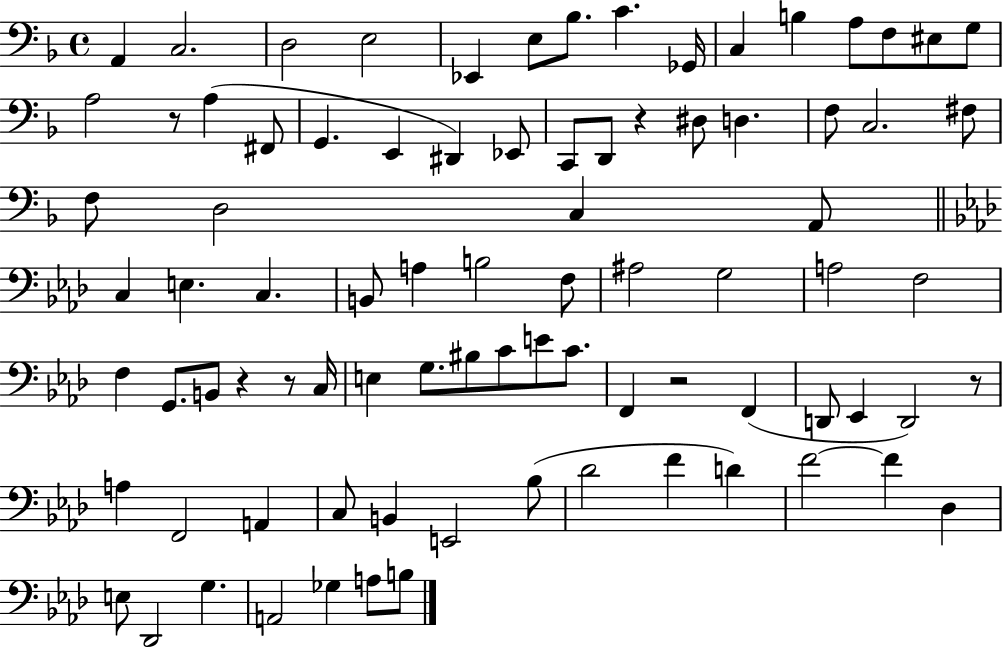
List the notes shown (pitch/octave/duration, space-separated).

A2/q C3/h. D3/h E3/h Eb2/q E3/e Bb3/e. C4/q. Gb2/s C3/q B3/q A3/e F3/e E#3/e G3/e A3/h R/e A3/q F#2/e G2/q. E2/q D#2/q Eb2/e C2/e D2/e R/q D#3/e D3/q. F3/e C3/h. F#3/e F3/e D3/h C3/q A2/e C3/q E3/q. C3/q. B2/e A3/q B3/h F3/e A#3/h G3/h A3/h F3/h F3/q G2/e. B2/e R/q R/e C3/s E3/q G3/e. B#3/e C4/e E4/e C4/e. F2/q R/h F2/q D2/e Eb2/q D2/h R/e A3/q F2/h A2/q C3/e B2/q E2/h Bb3/e Db4/h F4/q D4/q F4/h F4/q Db3/q E3/e Db2/h G3/q. A2/h Gb3/q A3/e B3/e